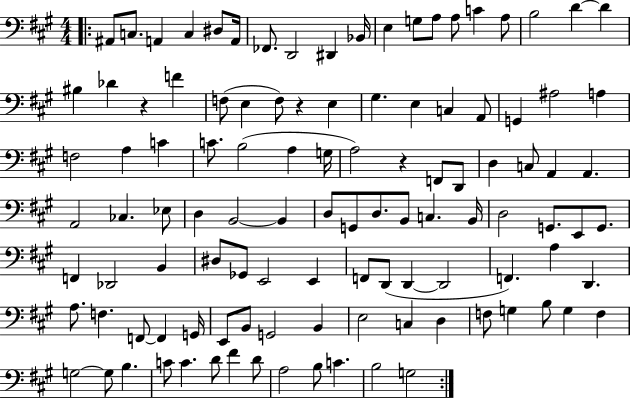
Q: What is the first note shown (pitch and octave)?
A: A#2